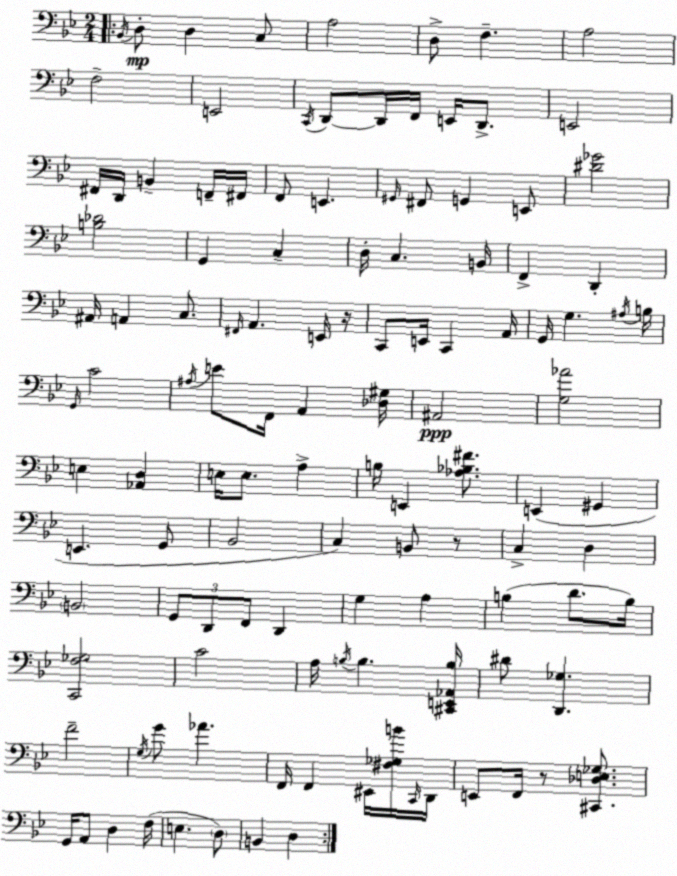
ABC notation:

X:1
T:
M:2/4
L:1/8
K:Gm clef=bass
|: {/B,,/2} !mp!.D, D,2 C, | A,4 | !accent!D, !tenuto!F,3 | A,4 |
!tenuto!F,4 | =E,,4 | {/C,,/2} D,,- D,,/2 F,,/2 =E,,/2 !accent!D,,3/2 | =E,,4 |
^F,,/2 D,,/2 !tenuto!=B,,2 !tenuto!=F,,/2 ^F,,/2 | F,, =E,,3 | {^G,,/2} ^F,, =G,,2 =E,, | [^D_G]4 |
[=B,_D]4 | G,,2 !tenuto!C,2 | .D,/2 C,3 =B,,/2 | !accent!F,,2 .D,,2 |
^A,,/2 =A,,2 C,3/2 | {^F,,/2} A,,3 =E,,/2 z/2 | C,, =E,,/2 C,,2 A,,/2 | G,,/2 G,3 {/^A,/2} =B,/2 |
{G,,/2} C4 | {/^A,/2} =E F,,/2 =A,,2 [_D,^G,]/2 | !ppp!^A,,4 | [G,_A]4 |
=E,2 [_A,,D,]2 | =E,/2 =E,3/2 !accent!A,2 | =B,/2 =E,,2 [_A,_B,^F]3/2 | (=E,,2 ^G,,2 |
=E,,3 G,, | B,,4 | C,2) =B,, z | !accent!C,2 D,2 |
=B,,4 | (3G,, D,, F,, D,,2 | G,2 A,2 | (=B,2 D3/2 =B,/2) |
[C,,F,_G,]4 | C4 | A,/2 {/=B,/2} =B,3 [^C,,=E,,_A,,=B,]/2 | ^D [=D,,_G,]3 |
!tenuto!F4 | {/G,/2} G _A3 | F,,/2 F,,2 ^E,,/2 [^F,_G,=B]/2 {C,,/2} D,,/2 | =E,, F,,/2 z [^C,,_D,=E,_G,]3/2 |
G,,/2 A,, D,2 (F,/2 | =E,3 D,) | =B,,2 D,2 :|